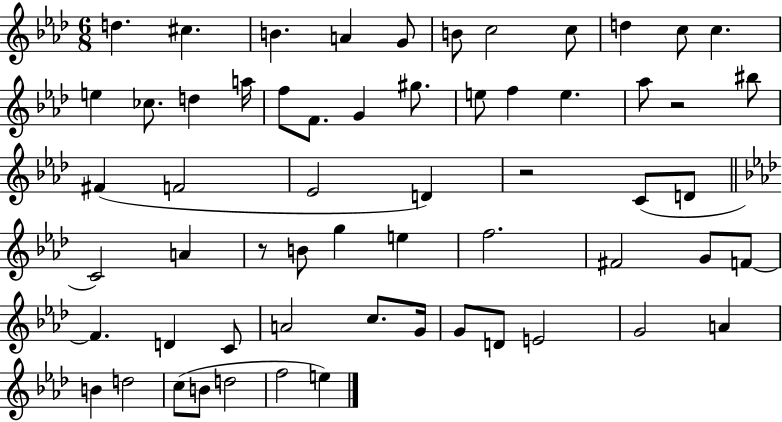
{
  \clef treble
  \numericTimeSignature
  \time 6/8
  \key aes \major
  d''4. cis''4. | b'4. a'4 g'8 | b'8 c''2 c''8 | d''4 c''8 c''4. | \break e''4 ces''8. d''4 a''16 | f''8 f'8. g'4 gis''8. | e''8 f''4 e''4. | aes''8 r2 bis''8 | \break fis'4( f'2 | ees'2 d'4) | r2 c'8( d'8 | \bar "||" \break \key aes \major c'2) a'4 | r8 b'8 g''4 e''4 | f''2. | fis'2 g'8 f'8~ | \break f'4. d'4 c'8 | a'2 c''8. g'16 | g'8 d'8 e'2 | g'2 a'4 | \break b'4 d''2 | c''8( b'8 d''2 | f''2 e''4) | \bar "|."
}